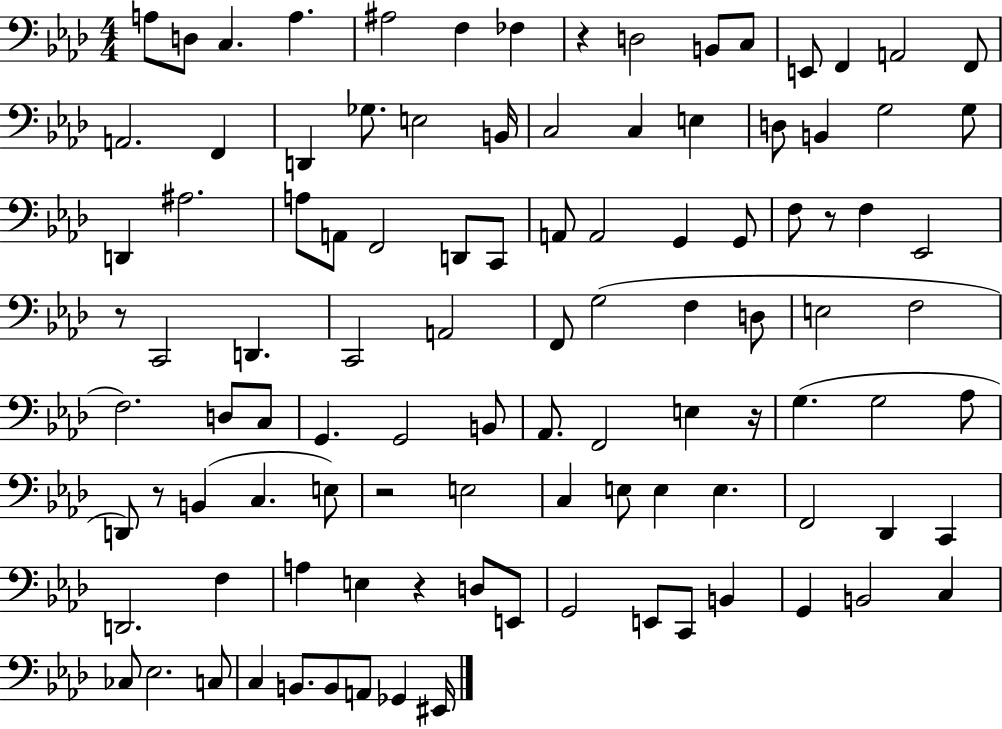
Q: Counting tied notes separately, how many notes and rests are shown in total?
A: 104